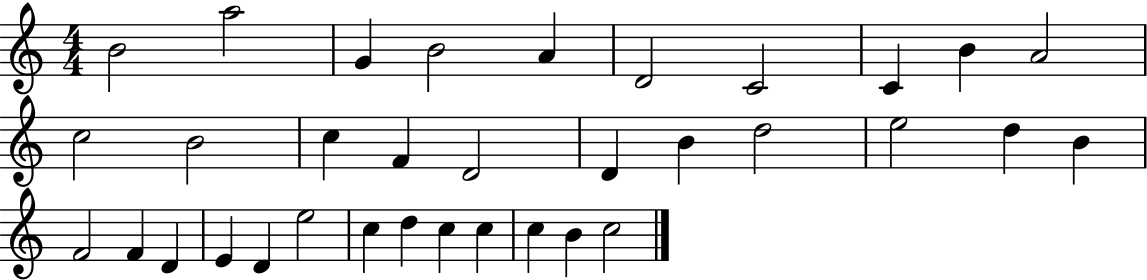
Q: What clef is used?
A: treble